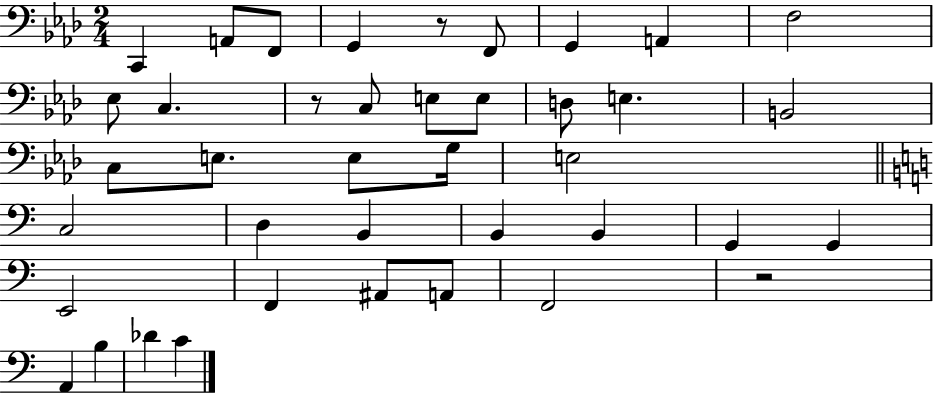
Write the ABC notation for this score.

X:1
T:
M:2/4
L:1/8
K:Ab clef=bass
C,,2 =A,, F,, | G,,2 z F,, | G,,2 =A,,2 | F,4 |
E, C,3 | z C, =E, =E, | =D, =E,3 | =B,,4 |
C, =E,3/2 =E, G,/2 | =E,4 ||
K:C clef=bass
C,4 | D,2 B,,2 | B,,2 B,,2 | G,,2 G,,2 |
E,,4 | F,,2 ^A,, =A,, | F,,4 | z4 |
A,,2 B,2 | _D2 C2 |]